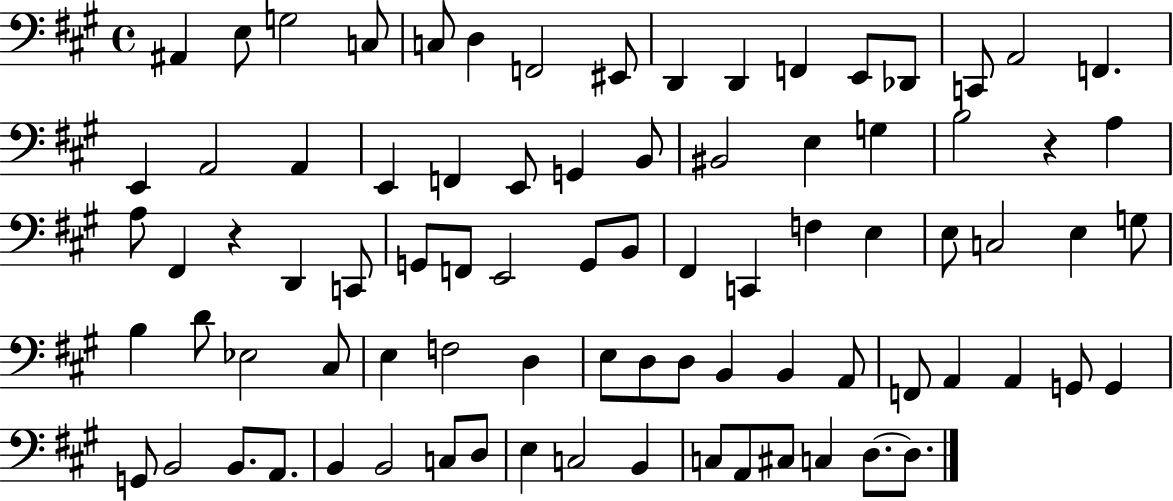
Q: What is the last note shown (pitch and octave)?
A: D3